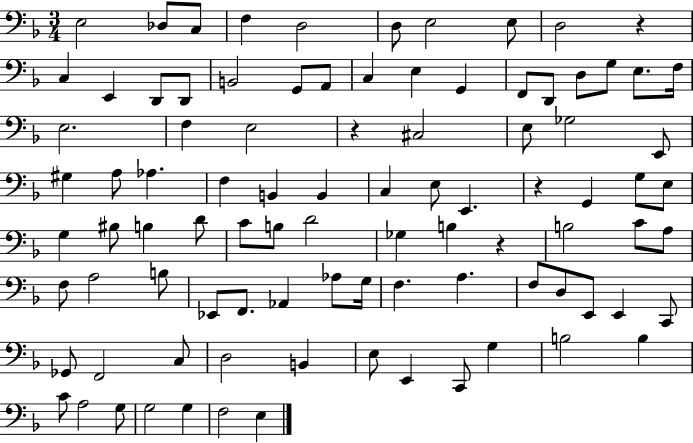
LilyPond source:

{
  \clef bass
  \numericTimeSignature
  \time 3/4
  \key f \major
  e2 des8 c8 | f4 d2 | d8 e2 e8 | d2 r4 | \break c4 e,4 d,8 d,8 | b,2 g,8 a,8 | c4 e4 g,4 | f,8 d,8 d8 g8 e8. f16 | \break e2. | f4 e2 | r4 cis2 | e8 ges2 e,8 | \break gis4 a8 aes4. | f4 b,4 b,4 | c4 e8 e,4. | r4 g,4 g8 e8 | \break g4 bis8 b4 d'8 | c'8 b8 d'2 | ges4 b4 r4 | b2 c'8 a8 | \break f8 a2 b8 | ees,8 f,8. aes,4 aes8 g16 | f4. a4. | f8 d8 e,8 e,4 c,8 | \break ges,8 f,2 c8 | d2 b,4 | e8 e,4 c,8 g4 | b2 b4 | \break c'8 a2 g8 | g2 g4 | f2 e4 | \bar "|."
}